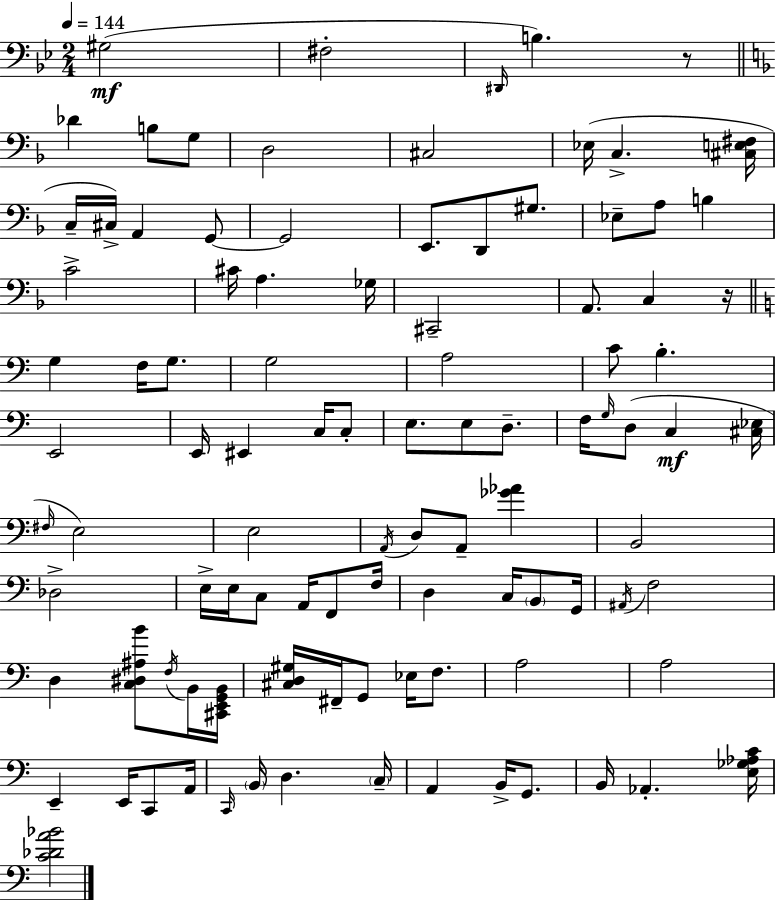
{
  \clef bass
  \numericTimeSignature
  \time 2/4
  \key bes \major
  \tempo 4 = 144
  gis2(\mf | fis2-. | \grace { dis,16 } b4.) r8 | \bar "||" \break \key d \minor des'4 b8 g8 | d2 | cis2 | ees16( c4.-> <cis e fis>16 | \break c16-- cis16->) a,4 g,8~ | g,2 | e,8. d,8 gis8. | ees8-- a8 b4 | \break c'2-> | cis'16 a4. ges16 | cis,2-- | a,8. c4 r16 | \break \bar "||" \break \key a \minor g4 f16 g8. | g2 | a2 | c'8 b4.-. | \break e,2 | e,16 eis,4 c16 c8-. | e8. e8 d8.-- | f16 \grace { g16 } d8( c4\mf <cis ees>16 | \break \grace { fis16 } e2) | e2 | \acciaccatura { a,16 } d8 a,8-- <ges' aes'>4 | b,2 | \break des2-> | e16-> e16 c8 a,16 f,8 f16 | d4 c16 \parenthesize b,8 g,16 | \acciaccatura { ais,16 } f2 | \break d4 <c dis ais b'>8 \acciaccatura { f16 } b,16 <cis, e, g, b,>16 | <cis d gis>16 fis,16-- g,8 ees16 f8. | a2 | a2 | \break e,4-- e,16 c,8 a,16 | \grace { c,16 } \parenthesize b,16 d4. \parenthesize c16-- | a,4 b,16-> g,8. | b,16 aes,4.-. <e ges aes c'>16 | \break <c' des' a' bes'>2 | \bar "|."
}